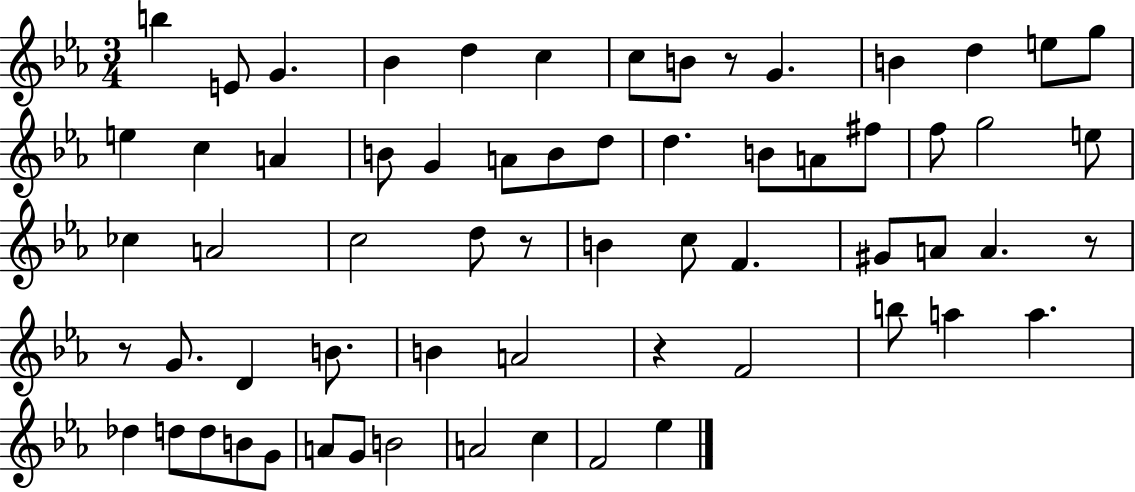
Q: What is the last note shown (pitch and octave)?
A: Eb5